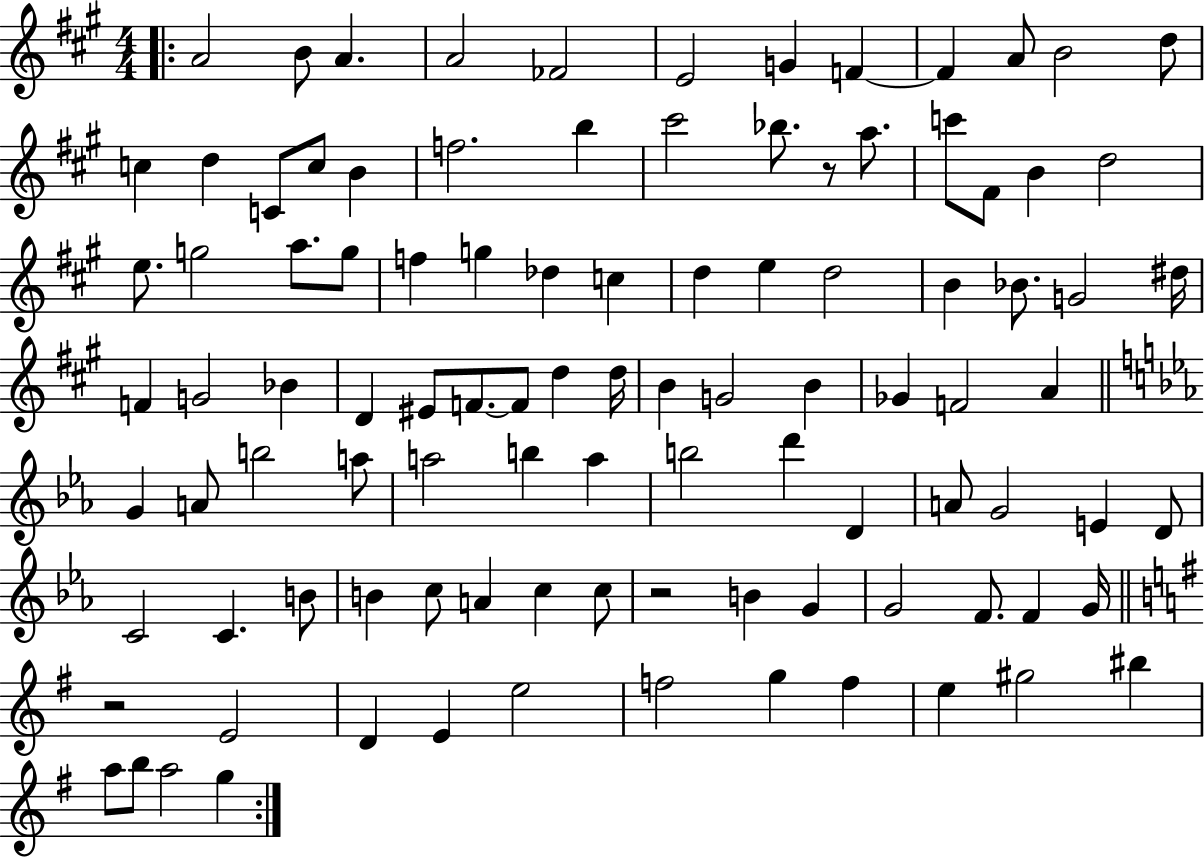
X:1
T:
M:4/4
L:1/8
K:A
|: A4 B A3 | A4 _F4 | E4 =G2 =F2- | =F2 A B4 d |
=c2 d2 =C =c B2 | =f6 b2 | c'4 _b3/2 z a3/2 | =c' F B2 d4 |
e3/2 =g4 a3/2 =g | =f2 =g2 _d2 =c2 | d2 e2 d4 | B2 _B3/2 =G4 ^d/2 |
=F2 =G4 _B2 | D2 ^E =F3/2- =F d2 d/2 | B2 =G4 B2 | _G2 =F4 A2 ||
K:Eb
G2 =A =b4 =a | =a4 =b2 =a2 | =b4 d'2 D2 | =A G4 =E2 D |
C4 C3 =B | =B2 c =A2 c2 c | z4 =B2 G2 | G4 F3/2 F2 G/2 ||
K:Em
z4 E4 | D2 E2 e4 | =f4 g2 =f2 | e2 ^g4 ^b2 |
a b a4 g2 :|